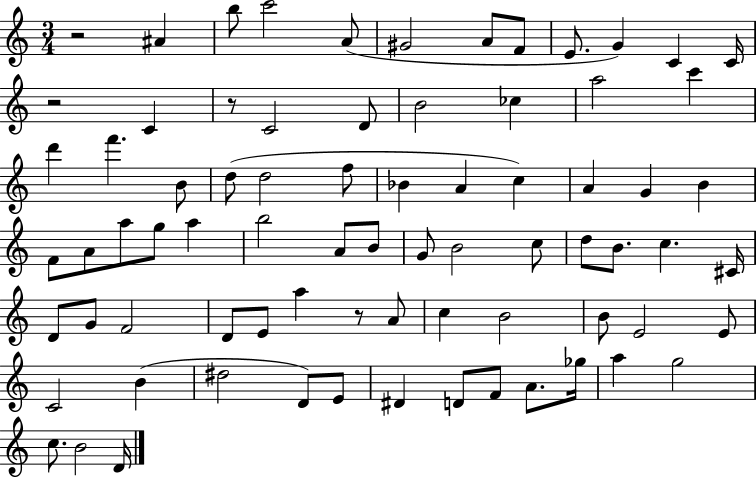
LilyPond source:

{
  \clef treble
  \numericTimeSignature
  \time 3/4
  \key c \major
  r2 ais'4 | b''8 c'''2 a'8( | gis'2 a'8 f'8 | e'8. g'4) c'4 c'16 | \break r2 c'4 | r8 c'2 d'8 | b'2 ces''4 | a''2 c'''4 | \break d'''4 f'''4. b'8 | d''8( d''2 f''8 | bes'4 a'4 c''4) | a'4 g'4 b'4 | \break f'8 a'8 a''8 g''8 a''4 | b''2 a'8 b'8 | g'8 b'2 c''8 | d''8 b'8. c''4. cis'16 | \break d'8 g'8 f'2 | d'8 e'8 a''4 r8 a'8 | c''4 b'2 | b'8 e'2 e'8 | \break c'2 b'4( | dis''2 d'8) e'8 | dis'4 d'8 f'8 a'8. ges''16 | a''4 g''2 | \break c''8. b'2 d'16 | \bar "|."
}